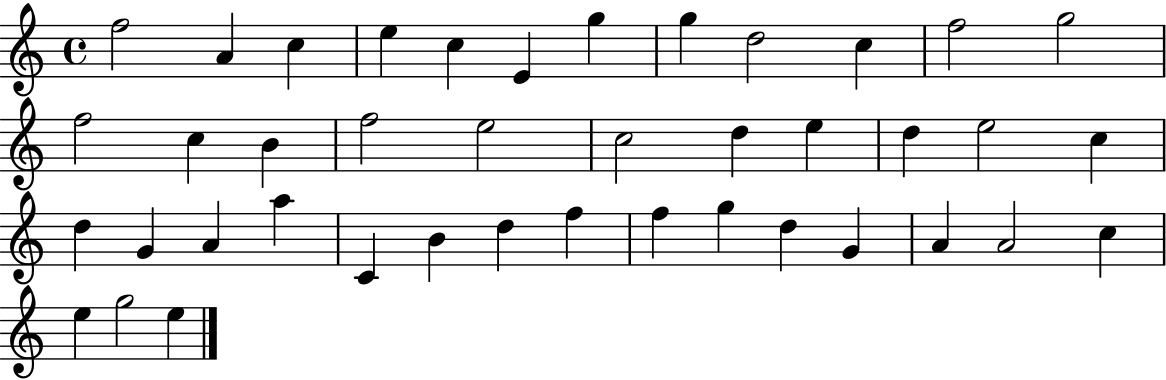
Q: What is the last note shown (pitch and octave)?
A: E5